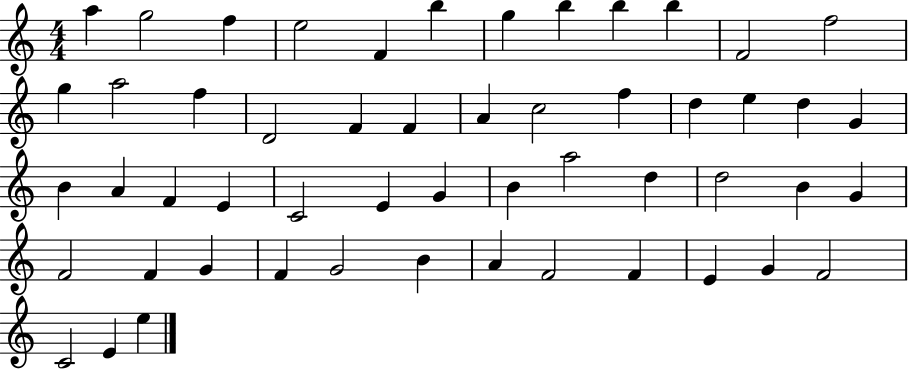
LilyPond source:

{
  \clef treble
  \numericTimeSignature
  \time 4/4
  \key c \major
  a''4 g''2 f''4 | e''2 f'4 b''4 | g''4 b''4 b''4 b''4 | f'2 f''2 | \break g''4 a''2 f''4 | d'2 f'4 f'4 | a'4 c''2 f''4 | d''4 e''4 d''4 g'4 | \break b'4 a'4 f'4 e'4 | c'2 e'4 g'4 | b'4 a''2 d''4 | d''2 b'4 g'4 | \break f'2 f'4 g'4 | f'4 g'2 b'4 | a'4 f'2 f'4 | e'4 g'4 f'2 | \break c'2 e'4 e''4 | \bar "|."
}